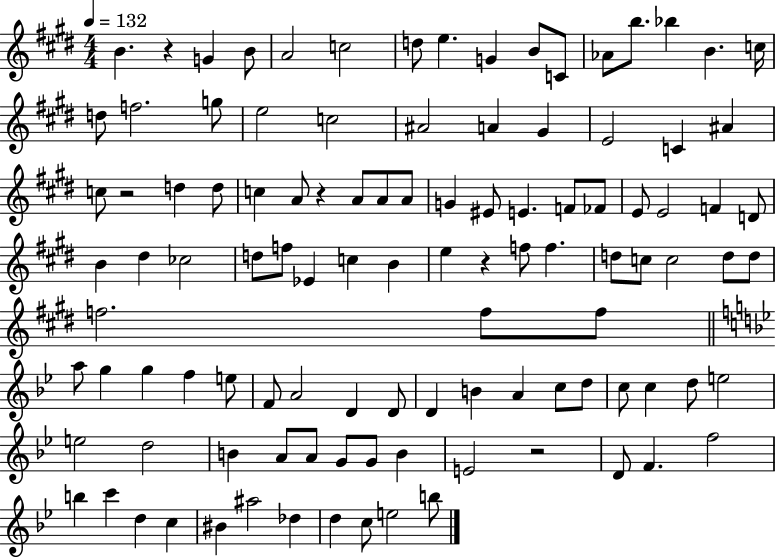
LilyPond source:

{
  \clef treble
  \numericTimeSignature
  \time 4/4
  \key e \major
  \tempo 4 = 132
  b'4. r4 g'4 b'8 | a'2 c''2 | d''8 e''4. g'4 b'8 c'8 | aes'8 b''8. bes''4 b'4. c''16 | \break d''8 f''2. g''8 | e''2 c''2 | ais'2 a'4 gis'4 | e'2 c'4 ais'4 | \break c''8 r2 d''4 d''8 | c''4 a'8 r4 a'8 a'8 a'8 | g'4 eis'8 e'4. f'8 fes'8 | e'8 e'2 f'4 d'8 | \break b'4 dis''4 ces''2 | d''8 f''8 ees'4 c''4 b'4 | e''4 r4 f''8 f''4. | d''8 c''8 c''2 d''8 d''8 | \break f''2. f''8 f''8 | \bar "||" \break \key bes \major a''8 g''4 g''4 f''4 e''8 | f'8 a'2 d'4 d'8 | d'4 b'4 a'4 c''8 d''8 | c''8 c''4 d''8 e''2 | \break e''2 d''2 | b'4 a'8 a'8 g'8 g'8 b'4 | e'2 r2 | d'8 f'4. f''2 | \break b''4 c'''4 d''4 c''4 | bis'4 ais''2 des''4 | d''4 c''8 e''2 b''8 | \bar "|."
}